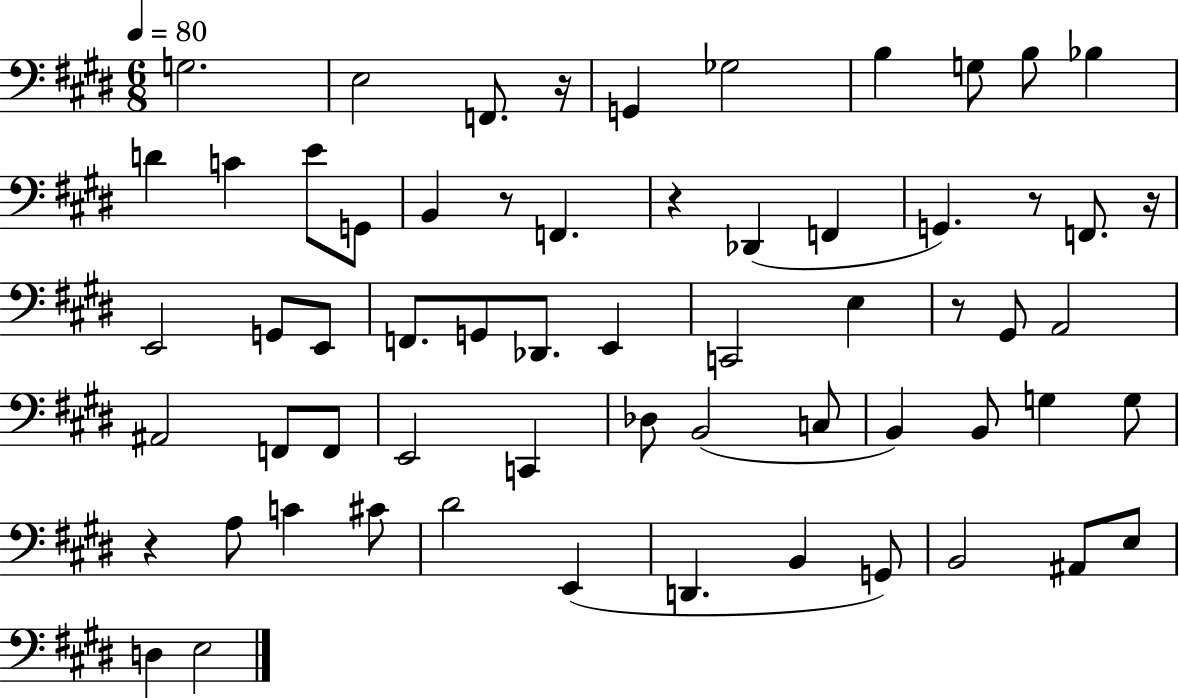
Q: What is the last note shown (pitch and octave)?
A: E3